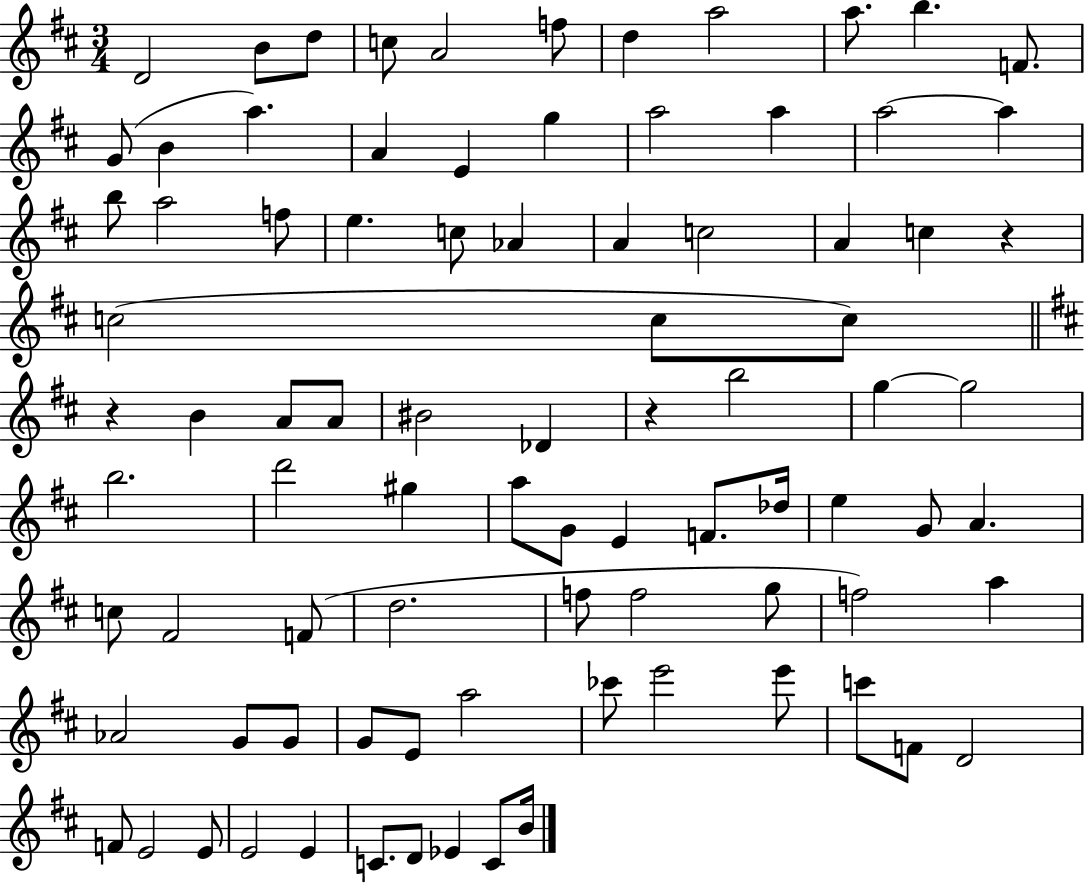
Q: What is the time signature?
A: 3/4